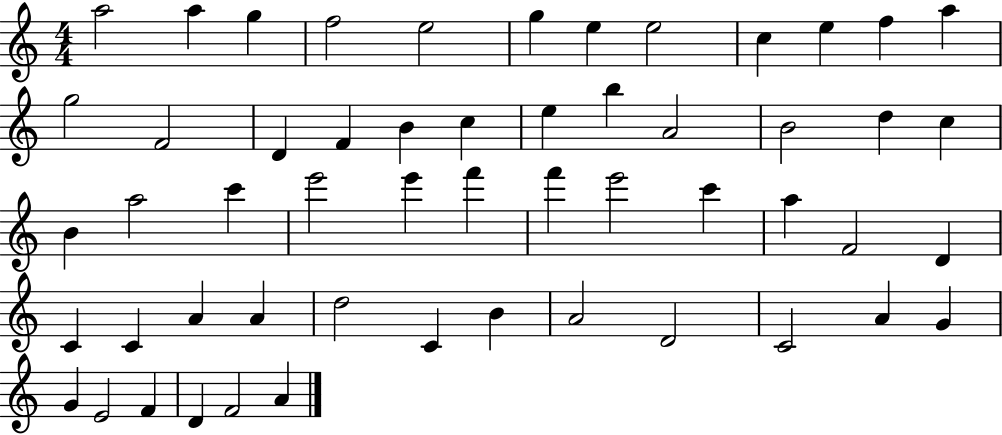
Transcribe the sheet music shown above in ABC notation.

X:1
T:
M:4/4
L:1/8
K:C
a4 a2 g2 | f4 e4 | g2 e2 e4 | c2 e2 f2 a2 |
g4 F4 | D2 F2 B2 c2 | e2 b2 A4 | B4 d2 c2 |
B2 a4 c'2 | e'4 e'2 f'2 | f'2 e'4 c'2 | a2 F4 D2 |
C2 C2 A2 A2 | d4 C2 B2 | A4 D4 | C4 A2 G2 |
G2 E4 F2 | D2 F4 A2 |]